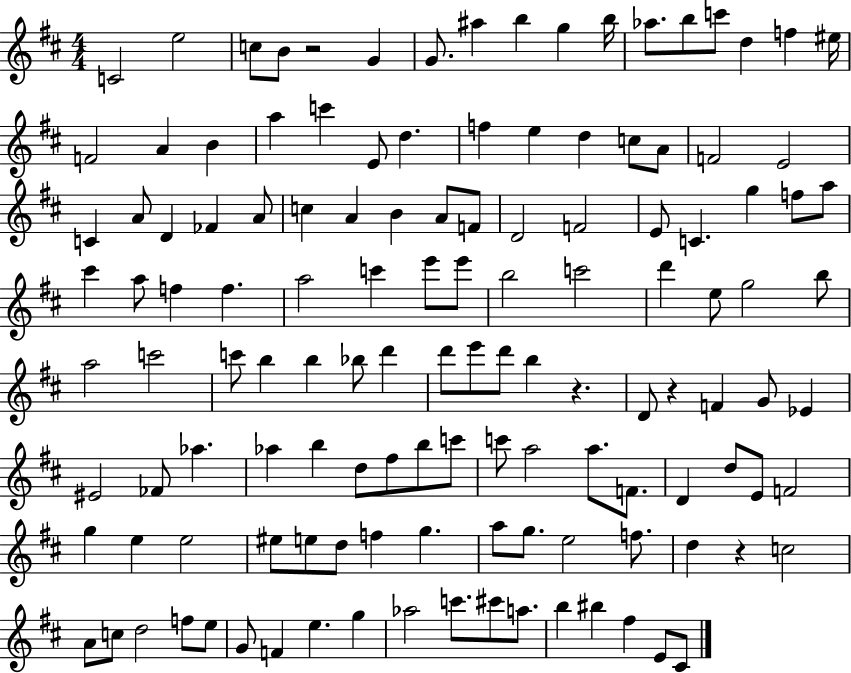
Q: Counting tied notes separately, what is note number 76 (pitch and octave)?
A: Eb4